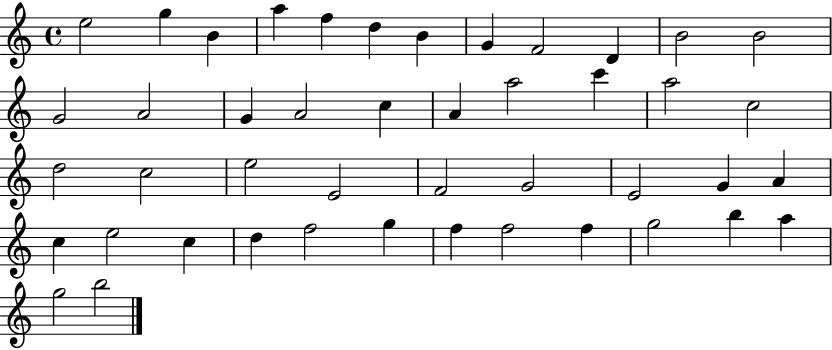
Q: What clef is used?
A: treble